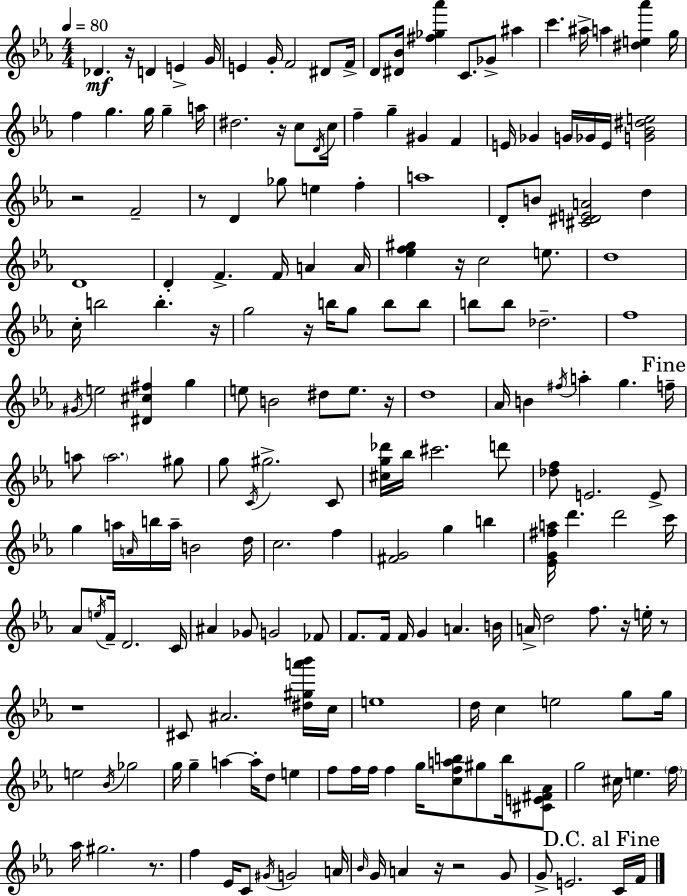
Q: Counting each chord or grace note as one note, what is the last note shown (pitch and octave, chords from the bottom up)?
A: F4